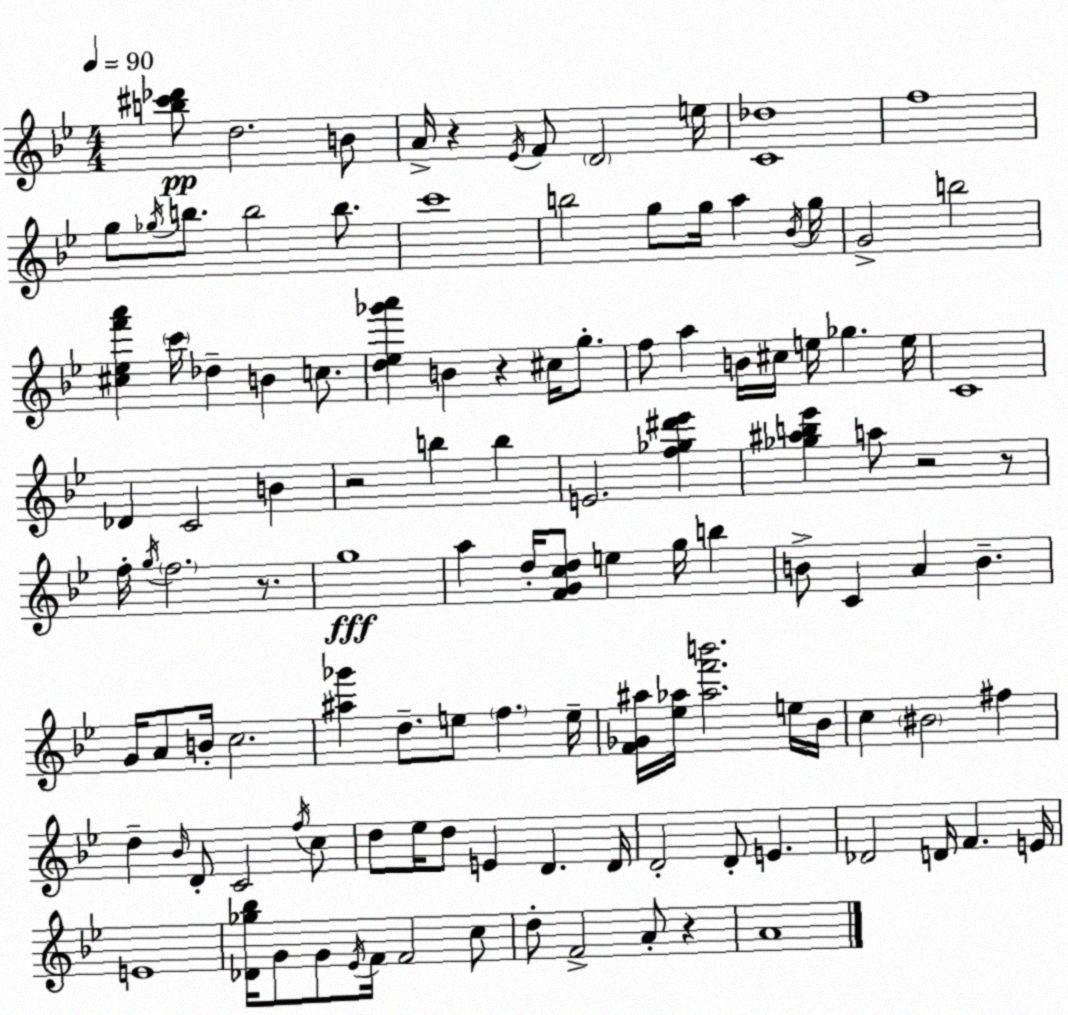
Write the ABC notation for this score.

X:1
T:
M:4/4
L:1/8
Q:1/4=90
K:Gm
!pp![=b^c'_d'] =d6 =B | !accent!A/2 z2 {/E/2} F D4 =e/2 | [C_d]8 | f8 |
g {/_g/2} =b3/2 =b4 =b3/2 | c'8 | =b4 g g/2 a2 {/_B/2} g/2 | !accent!G4 =b4 |
[^cef'a']2 =c'/2 !tenuto!_d2 =B2 =c3/2 | [de_g'a']2 =B2 z2 ^c/2 .=g3/2 | f a2 =B/2 ^c/2 =e/2 _g3 =e/2 | C8 |
_D2 C4 =B2 | z4 =b2 =b2 | =E6 [f_g^d'_e']2 | [_g^a=be']2 =a z4 z |
.f/2 {/g/2} f6 z3/2 | !fff!g8 | a2 .d/2 [FGcd] =e2 g/2 =b2 | !accent!=B C2 A2 !tenuto!=B3 |
G/2 A .=B/2 c6 | [^a_g']2 !tenuto!d3/2 =e f3 !tenuto!=e/2 | [F_G^a]/2 [e_a]/2 [_af'=b']6 =e/2 _B/2 | c2 ^B4 ^f2 |
!tenuto!d2 {B/2} .D C4 {/f/2} c | d e/2 d =E2 D3 D/2 | .D4 .D =E3 | _D4 =D/2 F3 =E/2 |
=E8 | [_D_gb]/2 =G =G {/E/2} F/2 F4 c | .d !accent!F4 .A z2 | A8 |]